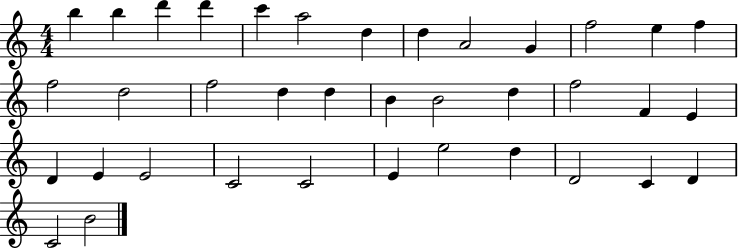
{
  \clef treble
  \numericTimeSignature
  \time 4/4
  \key c \major
  b''4 b''4 d'''4 d'''4 | c'''4 a''2 d''4 | d''4 a'2 g'4 | f''2 e''4 f''4 | \break f''2 d''2 | f''2 d''4 d''4 | b'4 b'2 d''4 | f''2 f'4 e'4 | \break d'4 e'4 e'2 | c'2 c'2 | e'4 e''2 d''4 | d'2 c'4 d'4 | \break c'2 b'2 | \bar "|."
}